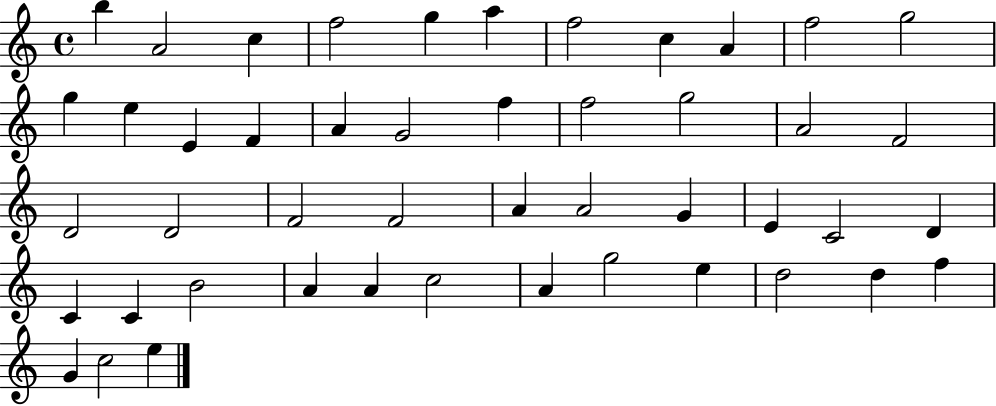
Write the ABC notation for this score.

X:1
T:
M:C
L:1/8
K:C
b2 A4 c2 | f4 g2 a2 | f4 c2 A2 | f4 g4 |
g2 e2 E2 F2 | A2 G4 f2 | f4 g4 | A4 F4 |
D4 D4 | F4 F4 | A2 A4 G2 | E2 C4 D2 |
C2 C2 B4 | A2 A2 c4 | A2 g4 e2 | d4 d2 f2 |
G2 c4 e2 |]